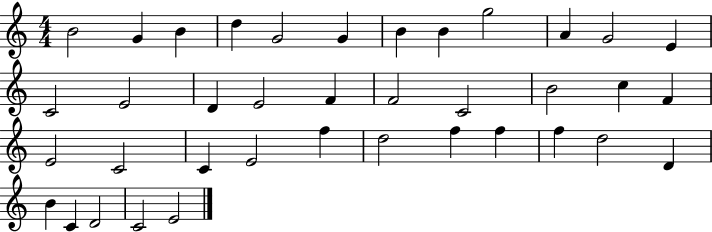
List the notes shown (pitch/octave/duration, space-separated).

B4/h G4/q B4/q D5/q G4/h G4/q B4/q B4/q G5/h A4/q G4/h E4/q C4/h E4/h D4/q E4/h F4/q F4/h C4/h B4/h C5/q F4/q E4/h C4/h C4/q E4/h F5/q D5/h F5/q F5/q F5/q D5/h D4/q B4/q C4/q D4/h C4/h E4/h